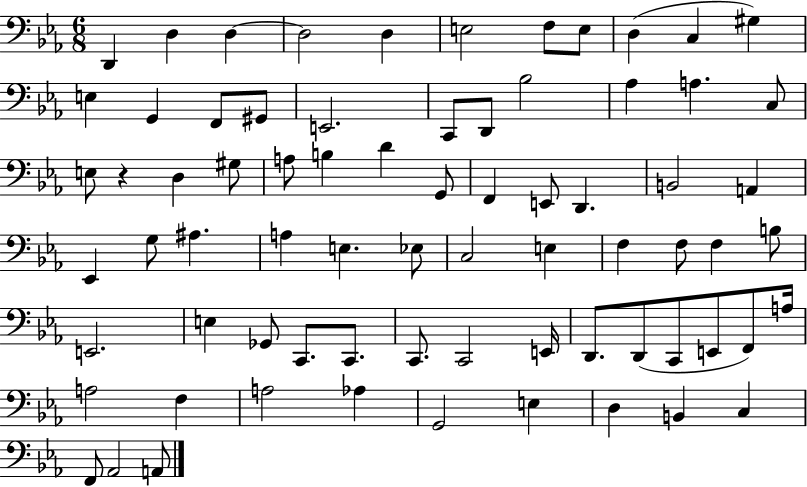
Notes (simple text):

D2/q D3/q D3/q D3/h D3/q E3/h F3/e E3/e D3/q C3/q G#3/q E3/q G2/q F2/e G#2/e E2/h. C2/e D2/e Bb3/h Ab3/q A3/q. C3/e E3/e R/q D3/q G#3/e A3/e B3/q D4/q G2/e F2/q E2/e D2/q. B2/h A2/q Eb2/q G3/e A#3/q. A3/q E3/q. Eb3/e C3/h E3/q F3/q F3/e F3/q B3/e E2/h. E3/q Gb2/e C2/e. C2/e. C2/e. C2/h E2/s D2/e. D2/e C2/e E2/e F2/e A3/s A3/h F3/q A3/h Ab3/q G2/h E3/q D3/q B2/q C3/q F2/e Ab2/h A2/e